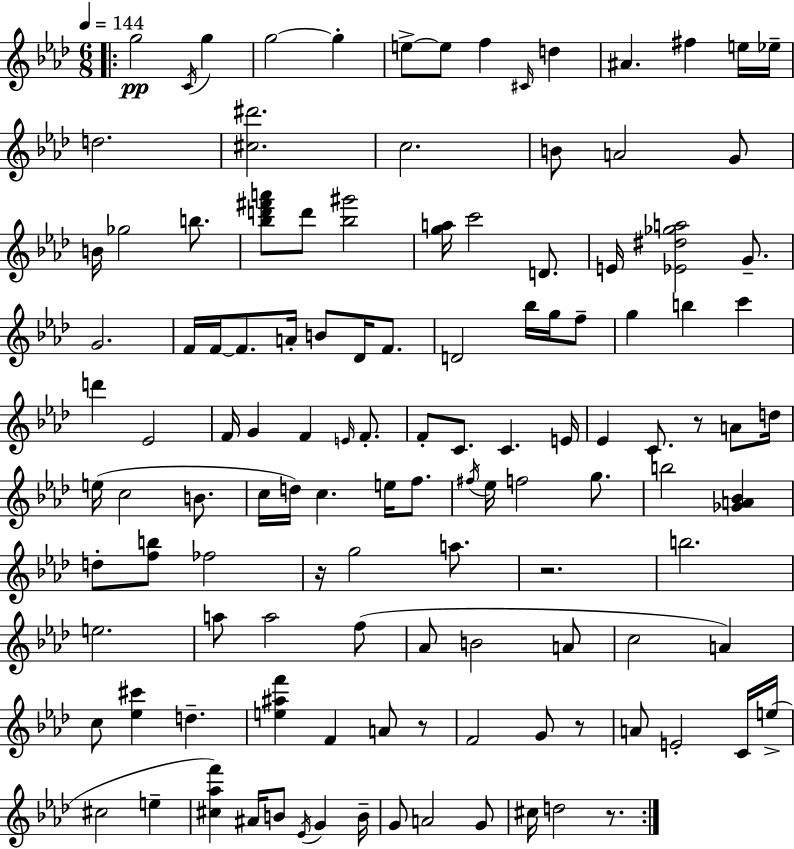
{
  \clef treble
  \numericTimeSignature
  \time 6/8
  \key f \minor
  \tempo 4 = 144
  \repeat volta 2 { \bar ".|:" g''2\pp \acciaccatura { c'16 } g''4 | g''2~ g''4-. | e''8->~ e''8 f''4 \grace { cis'16 } d''4 | ais'4. fis''4 e''16 ees''16-- | \break d''2. | <cis'' dis'''>2. | c''2. | b'8 a'2 g'8 | \break b'16 ges''2 b''8. | <bes'' d''' fis''' a'''>8 d'''8 <bes'' gis'''>2 | <g'' a''>16 c'''2 d'8. | e'16 <ees' dis'' ges'' a''>2 g'8.-- | \break g'2. | f'16 f'16~ f'8. a'16-. b'8 des'16 f'8. | d'2 bes''16 g''16 f''8-- | g''4 b''4 c'''4 | \break d'''4 ees'2 | f'16 g'4 f'4 \grace { e'16 } f'8.-. | f'8-. c'8. c'4. e'16 | ees'4 c'8. r8 a'8 d''16 | \break e''16( c''2 b'8. | c''16 d''16) c''4. e''16 f''8. | \acciaccatura { fis''16 } ees''16 f''2 g''8. | b''2 <ges' a' bes'>4 | \break d''8-. <f'' b''>8 fes''2 | r16 g''2 a''8. | r2. | b''2. | \break e''2. | a''8 a''2 f''8( | aes'8 b'2 a'8 | c''2 a'4) | \break c''8 <ees'' cis'''>4 d''4.-- | <e'' ais'' f'''>4 f'4 a'8 r8 | f'2 g'8 r8 | a'8 e'2-. c'16 e''16->( | \break cis''2 e''4-- | <cis'' aes'' f'''>4) ais'16 b'8 \acciaccatura { ees'16 } g'4 b'16-- | g'8 a'2 g'8 | cis''16 d''2 r8. | \break }
}